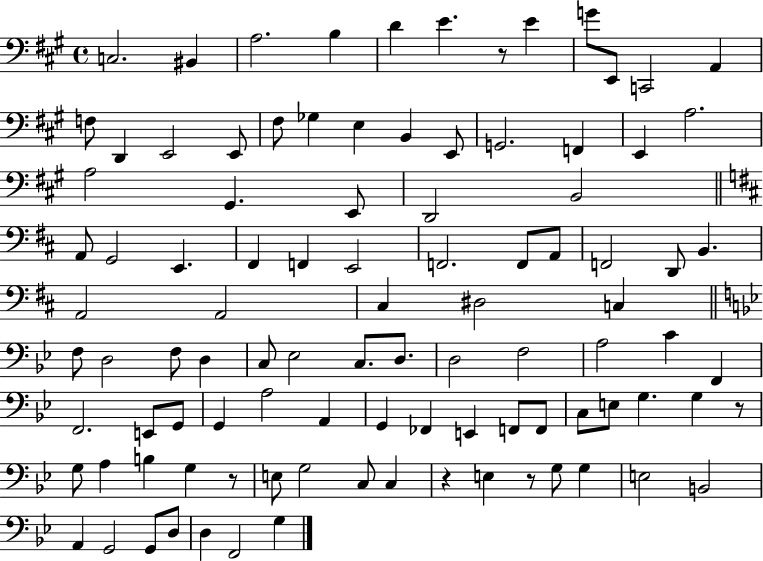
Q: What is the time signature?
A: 4/4